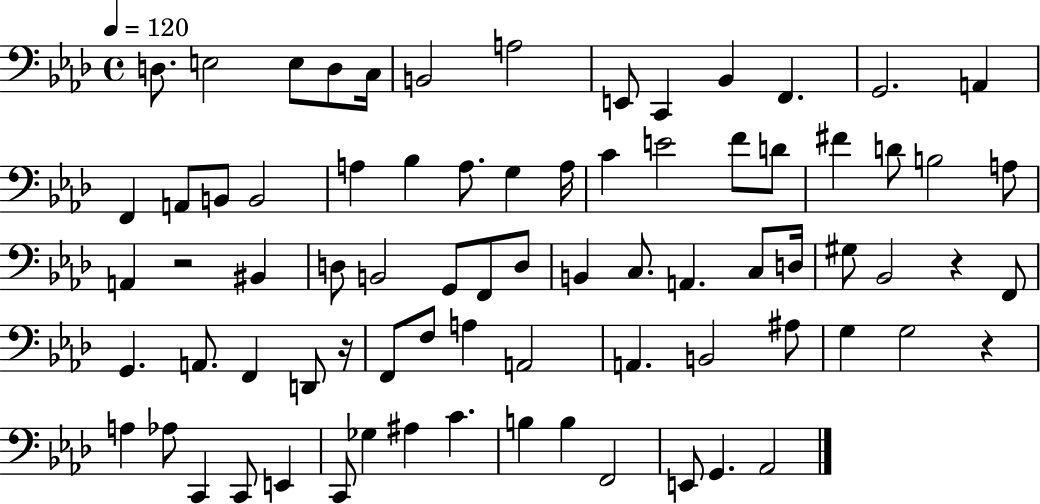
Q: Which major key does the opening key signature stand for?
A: Ab major